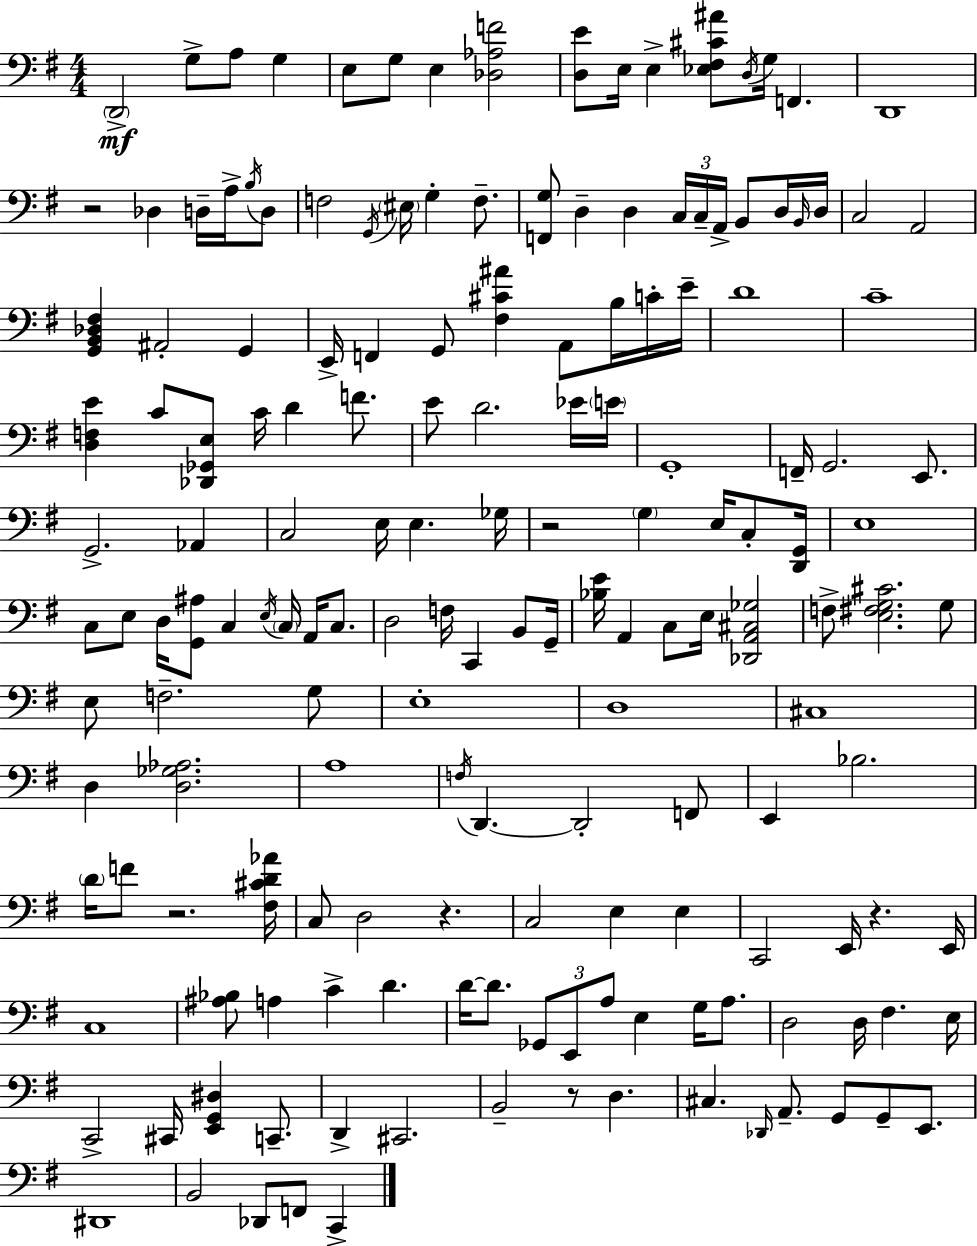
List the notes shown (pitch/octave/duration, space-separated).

D2/h G3/e A3/e G3/q E3/e G3/e E3/q [Db3,Ab3,F4]/h [D3,E4]/e E3/s E3/q [Eb3,F#3,C#4,A#4]/e {D3/s} G3/s F2/q. D2/w R/h Db3/q D3/s A3/s {B3/s} D3/e F3/h {G2/s} E#3/s G3/q F3/e. [F2,G3]/e D3/q D3/q 3(C3/s C3/s A2/s) B2/e D3/s {B2/s} D3/s C3/h A2/h [G2,B2,Db3,F#3]/q A#2/h G2/q E2/s F2/q G2/e [F#3,C#4,A#4]/q A2/e B3/s C4/s E4/s D4/w C4/w [D3,F3,E4]/q C4/e [Db2,Gb2,E3]/e C4/s D4/q F4/e. E4/e D4/h. Eb4/s E4/s G2/w F2/s G2/h. E2/e. G2/h. Ab2/q C3/h E3/s E3/q. Gb3/s R/h G3/q E3/s C3/e [D2,G2]/s E3/w C3/e E3/e D3/s [G2,A#3]/e C3/q {E3/s} C3/s A2/s C3/e. D3/h F3/s C2/q B2/e G2/s [Bb3,E4]/s A2/q C3/e E3/s [Db2,A2,C#3,Gb3]/h F3/e [E3,F#3,G3,C#4]/h. G3/e E3/e F3/h. G3/e E3/w D3/w C#3/w D3/q [D3,Gb3,Ab3]/h. A3/w {F3/s} D2/q. D2/h F2/e E2/q Bb3/h. D4/s F4/e R/h. [F#3,C#4,D4,Ab4]/s C3/e D3/h R/q. C3/h E3/q E3/q C2/h E2/s R/q. E2/s C3/w [A#3,Bb3]/e A3/q C4/q D4/q. D4/s D4/e. 3(Gb2/e E2/e A3/e) E3/q G3/s A3/e. D3/h D3/s F#3/q. E3/s C2/h C#2/s [E2,G2,D#3]/q C2/e. D2/q C#2/h. B2/h R/e D3/q. C#3/q. {Db2/s} A2/e. G2/e G2/e E2/e. D#2/w B2/h Db2/e F2/e C2/q